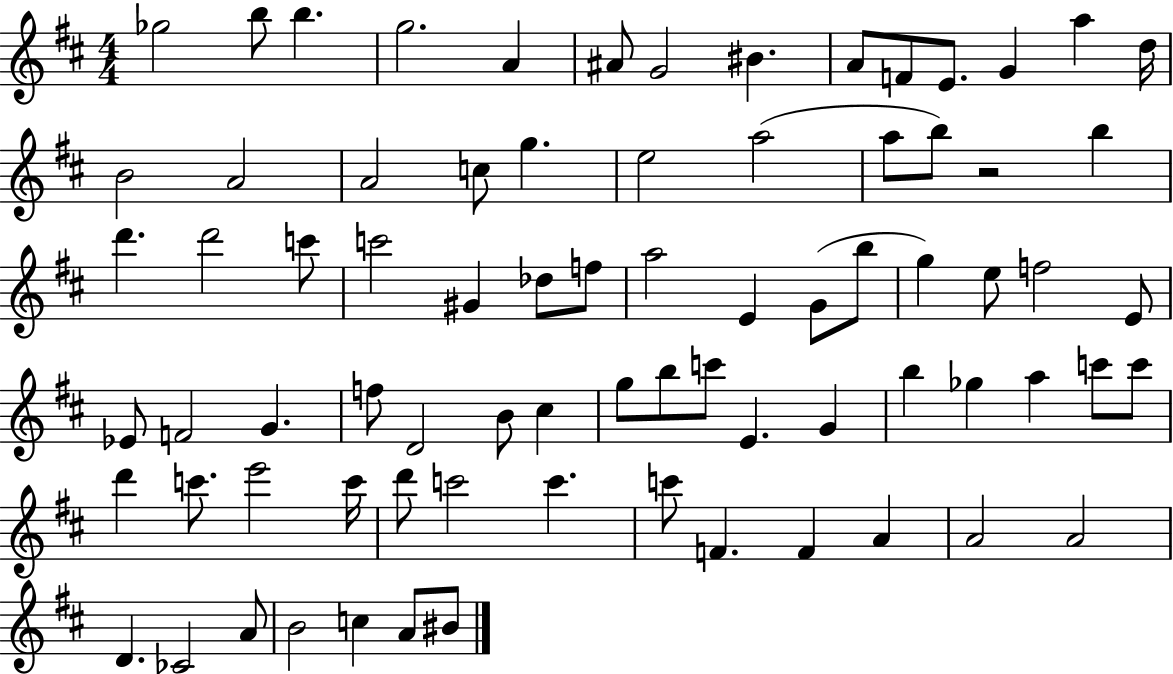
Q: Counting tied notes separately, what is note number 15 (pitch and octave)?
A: B4